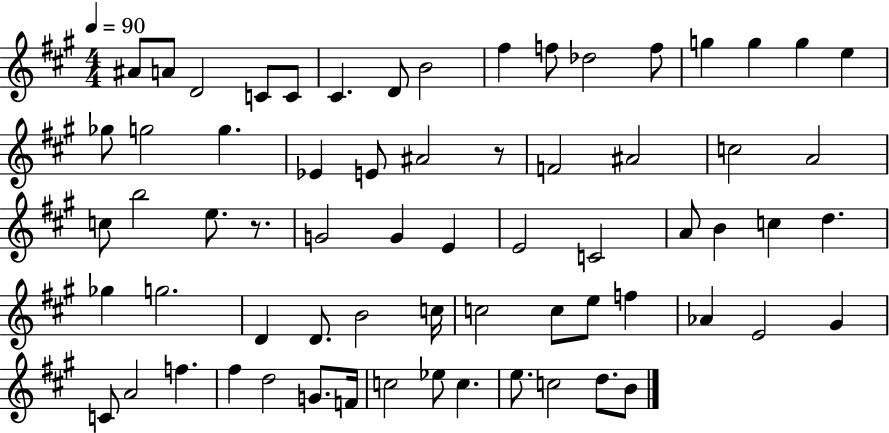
A#4/e A4/e D4/h C4/e C4/e C#4/q. D4/e B4/h F#5/q F5/e Db5/h F5/e G5/q G5/q G5/q E5/q Gb5/e G5/h G5/q. Eb4/q E4/e A#4/h R/e F4/h A#4/h C5/h A4/h C5/e B5/h E5/e. R/e. G4/h G4/q E4/q E4/h C4/h A4/e B4/q C5/q D5/q. Gb5/q G5/h. D4/q D4/e. B4/h C5/s C5/h C5/e E5/e F5/q Ab4/q E4/h G#4/q C4/e A4/h F5/q. F#5/q D5/h G4/e. F4/s C5/h Eb5/e C5/q. E5/e. C5/h D5/e. B4/e